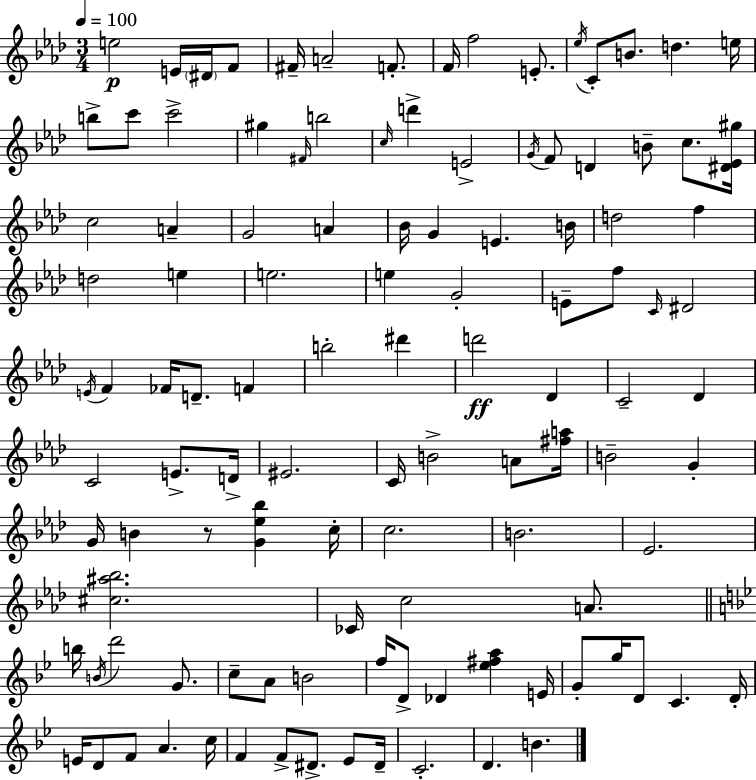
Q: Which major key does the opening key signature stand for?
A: Ab major